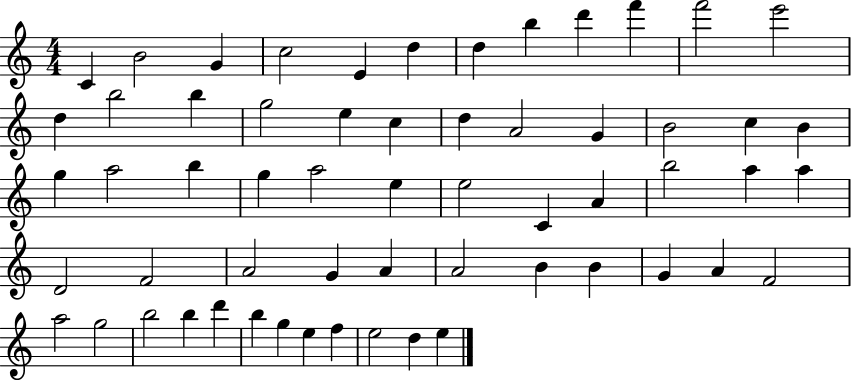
C4/q B4/h G4/q C5/h E4/q D5/q D5/q B5/q D6/q F6/q F6/h E6/h D5/q B5/h B5/q G5/h E5/q C5/q D5/q A4/h G4/q B4/h C5/q B4/q G5/q A5/h B5/q G5/q A5/h E5/q E5/h C4/q A4/q B5/h A5/q A5/q D4/h F4/h A4/h G4/q A4/q A4/h B4/q B4/q G4/q A4/q F4/h A5/h G5/h B5/h B5/q D6/q B5/q G5/q E5/q F5/q E5/h D5/q E5/q